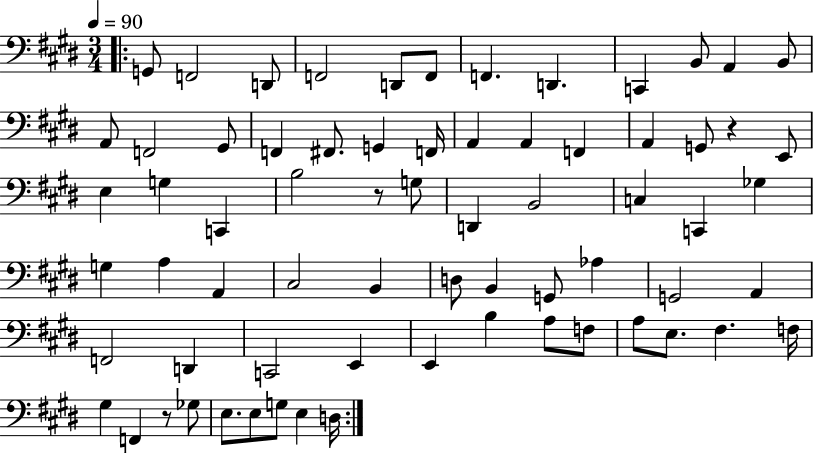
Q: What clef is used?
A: bass